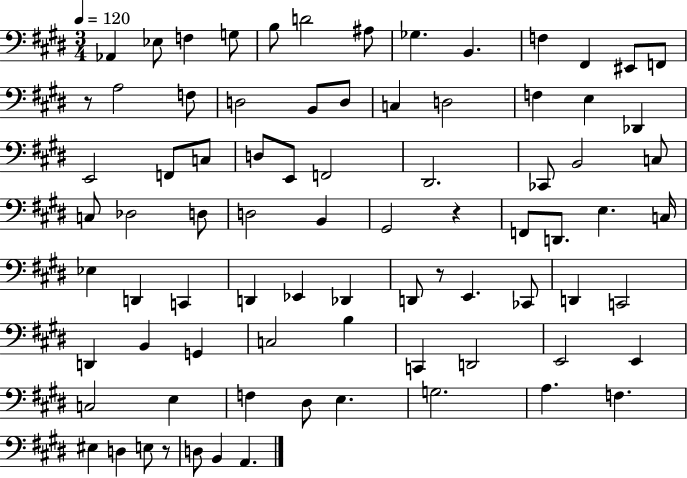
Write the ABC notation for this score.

X:1
T:
M:3/4
L:1/8
Q:1/4=120
K:E clef=bass
_A,,2 _E, =F,2 =G, | B, =D4 ^A, | _G,3 B,,3 | =F,2 ^F,,2 ^E,, =F,, |
z A,4 =F, | =D,4 B,, =D, | =C,2 =D,4 | =F,2 E,2 _D,,2 |
E,,4 =F,, =C, | =D, E,, =F,,4 | D,,6 | _C,, B,,4 =C, |
=C, _D,4 =D, | =D,4 B,,2 | G,,4 z2 | =F,, =D,,3/2 E,3 =C,/2 |
_E,2 =D,,2 =C,,2 | =D,,2 _E,,2 _D,,2 | =D,, z E,,3 _C,, | =D,,2 =C,,4 |
=D,,2 B,,2 =G,,2 | =C,4 B,2 | =C,,2 =D,,4 | E,,4 E,,2 |
=C,4 E,2 | =F,2 D, E,3 | =G,6 | A,3 =F,3 |
^E,2 =D,2 =E, z | =D, B,,2 A,,3 |]